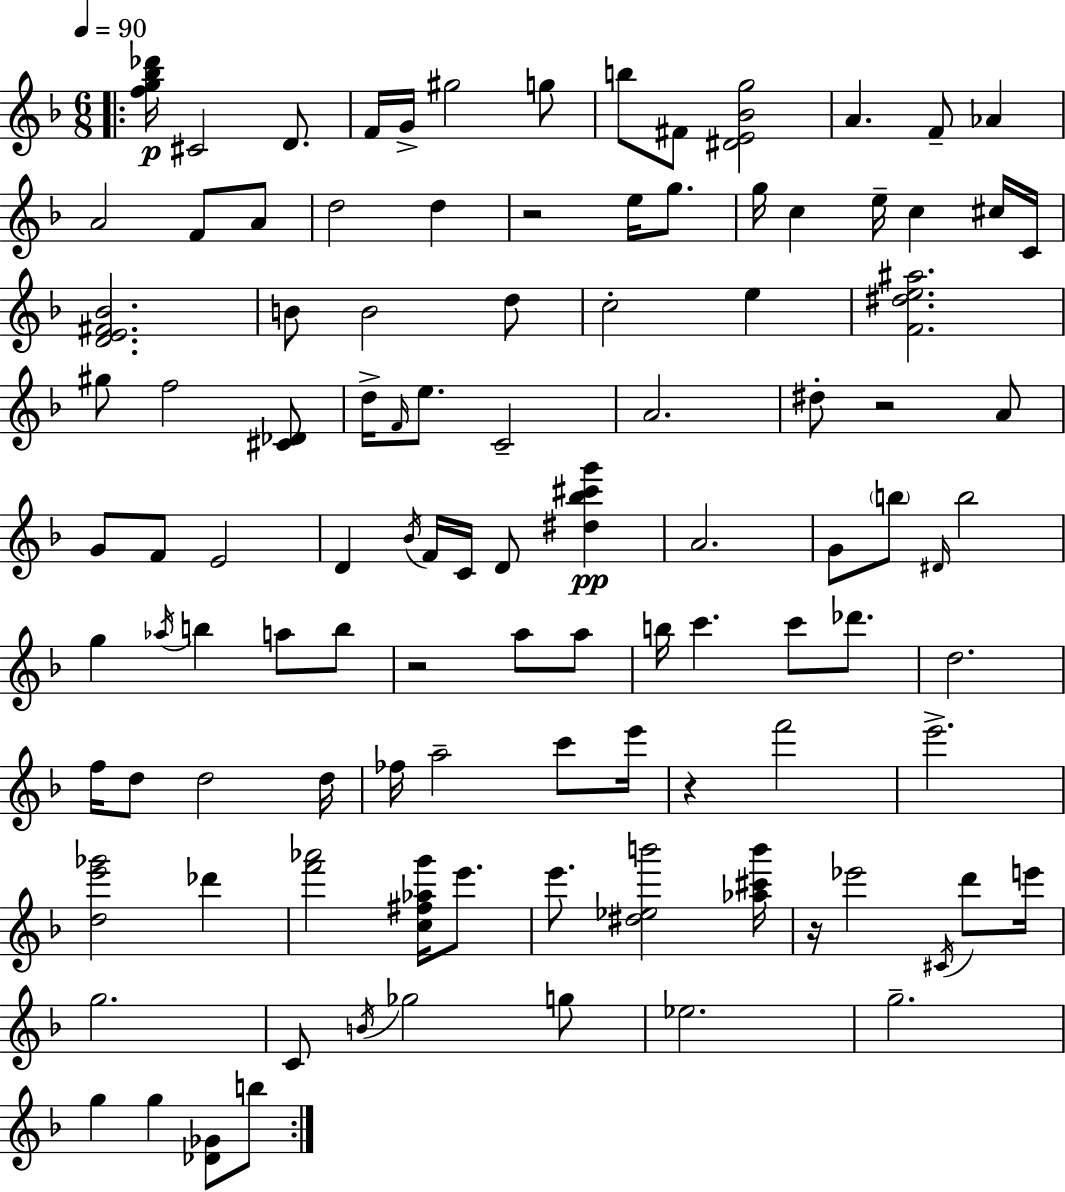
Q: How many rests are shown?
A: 5